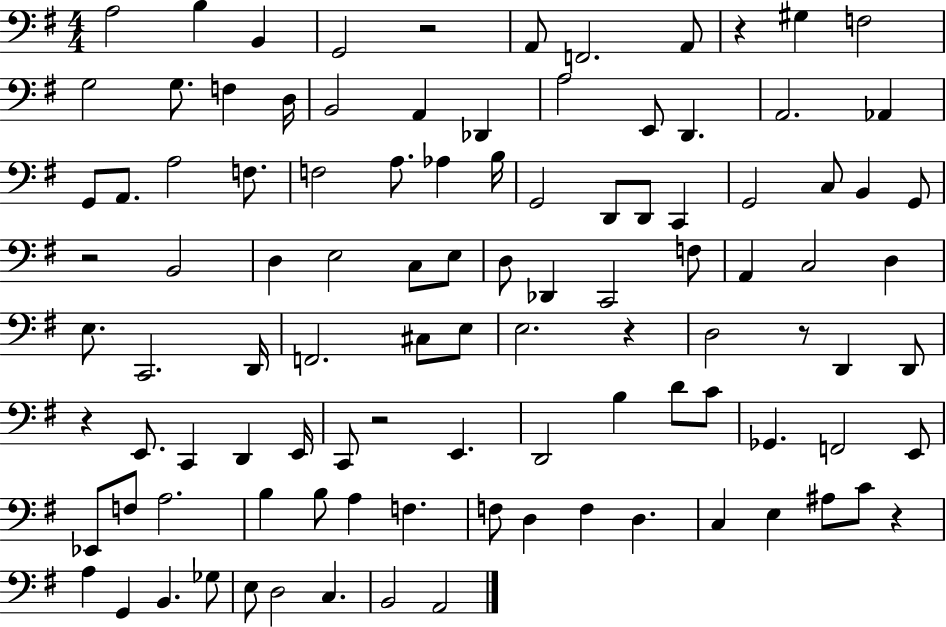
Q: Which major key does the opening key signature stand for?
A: G major